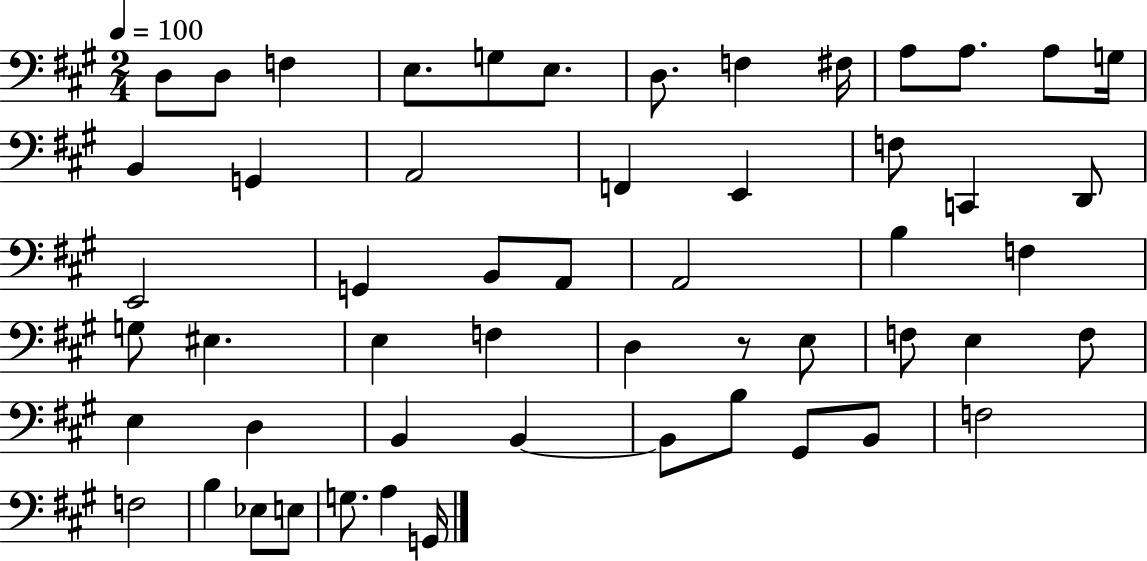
D3/e D3/e F3/q E3/e. G3/e E3/e. D3/e. F3/q F#3/s A3/e A3/e. A3/e G3/s B2/q G2/q A2/h F2/q E2/q F3/e C2/q D2/e E2/h G2/q B2/e A2/e A2/h B3/q F3/q G3/e E#3/q. E3/q F3/q D3/q R/e E3/e F3/e E3/q F3/e E3/q D3/q B2/q B2/q B2/e B3/e G#2/e B2/e F3/h F3/h B3/q Eb3/e E3/e G3/e. A3/q G2/s